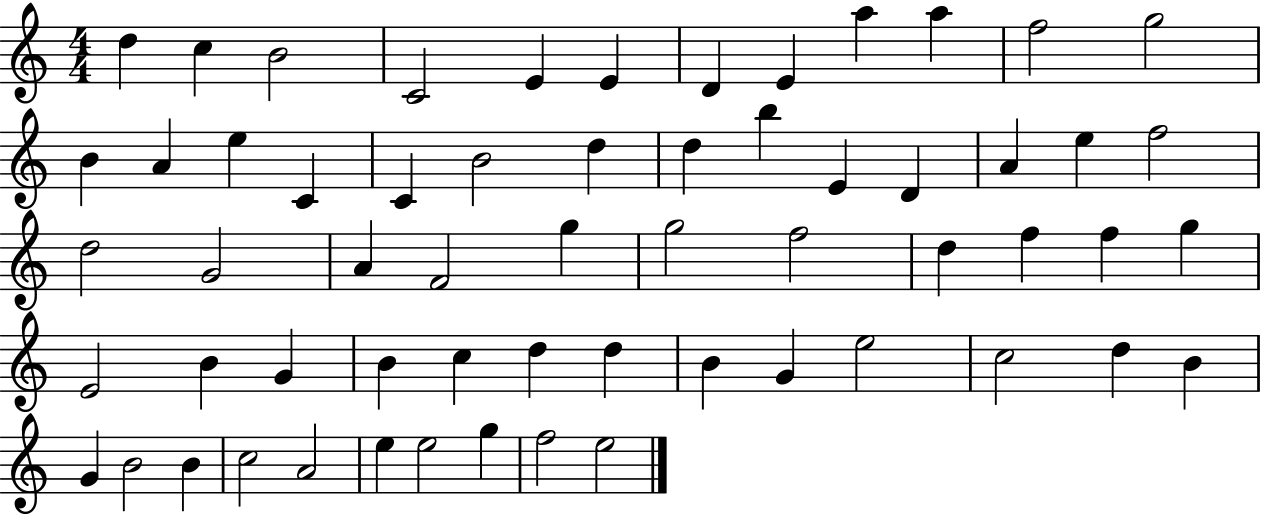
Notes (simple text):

D5/q C5/q B4/h C4/h E4/q E4/q D4/q E4/q A5/q A5/q F5/h G5/h B4/q A4/q E5/q C4/q C4/q B4/h D5/q D5/q B5/q E4/q D4/q A4/q E5/q F5/h D5/h G4/h A4/q F4/h G5/q G5/h F5/h D5/q F5/q F5/q G5/q E4/h B4/q G4/q B4/q C5/q D5/q D5/q B4/q G4/q E5/h C5/h D5/q B4/q G4/q B4/h B4/q C5/h A4/h E5/q E5/h G5/q F5/h E5/h